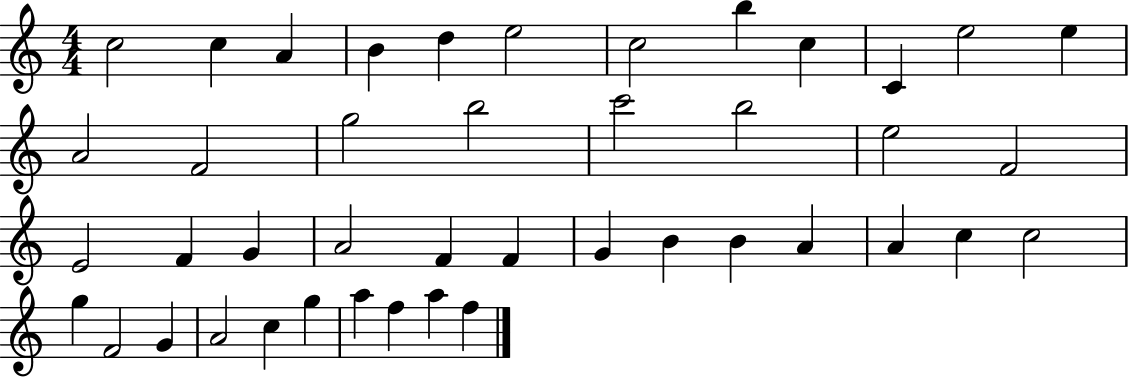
C5/h C5/q A4/q B4/q D5/q E5/h C5/h B5/q C5/q C4/q E5/h E5/q A4/h F4/h G5/h B5/h C6/h B5/h E5/h F4/h E4/h F4/q G4/q A4/h F4/q F4/q G4/q B4/q B4/q A4/q A4/q C5/q C5/h G5/q F4/h G4/q A4/h C5/q G5/q A5/q F5/q A5/q F5/q